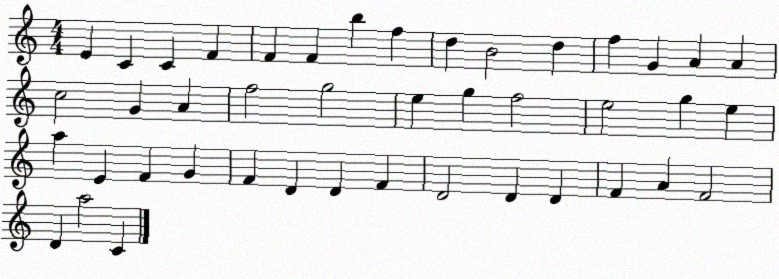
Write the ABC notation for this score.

X:1
T:
M:4/4
L:1/8
K:C
E2 C2 C2 F2 | F2 F2 b2 f2 | d2 B4 d2 | f2 G2 A2 A2 |
c4 G2 A2 | f4 g4 | e2 g2 f4 | e4 g2 e2 |
a2 E2 F2 G2 | F2 D2 D2 F2 | D4 D2 D2 | F2 A2 F4 |
D2 a4 C2 |]